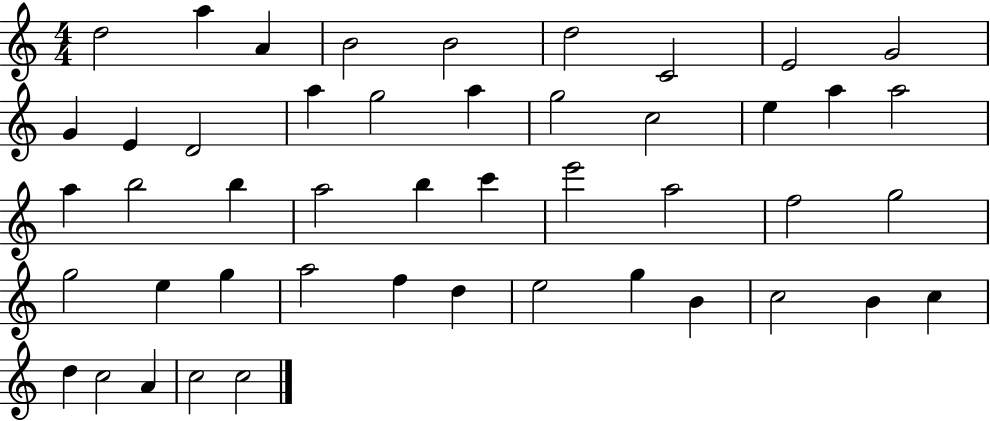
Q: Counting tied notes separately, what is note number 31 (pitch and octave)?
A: G5